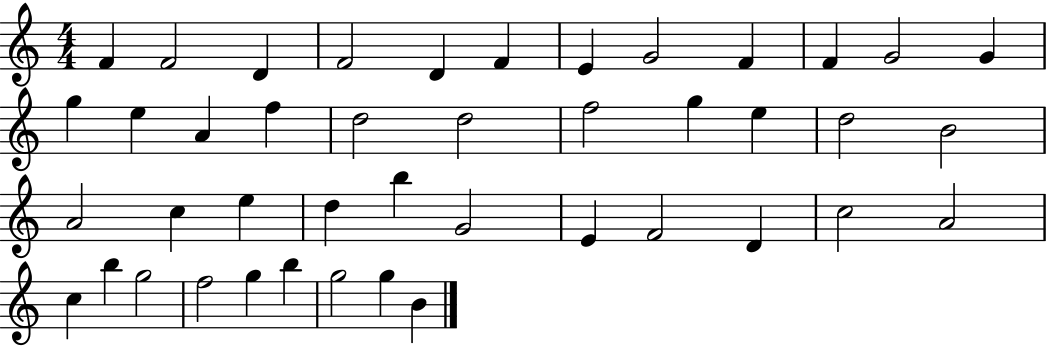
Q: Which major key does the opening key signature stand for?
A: C major